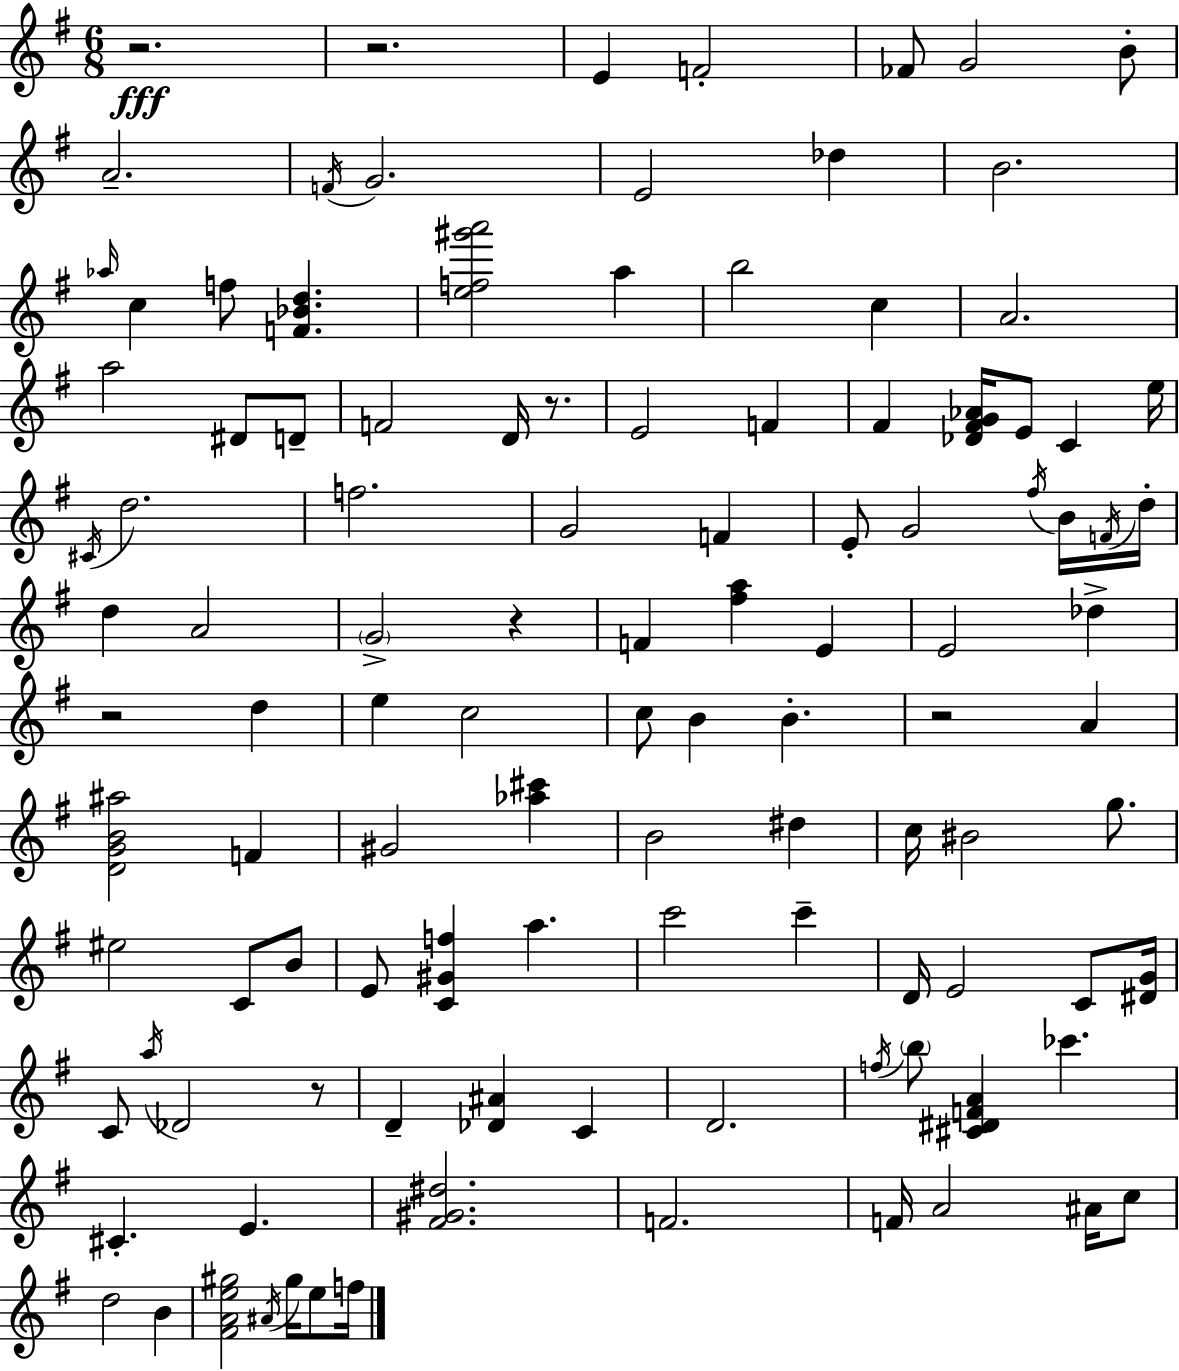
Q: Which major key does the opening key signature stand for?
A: G major